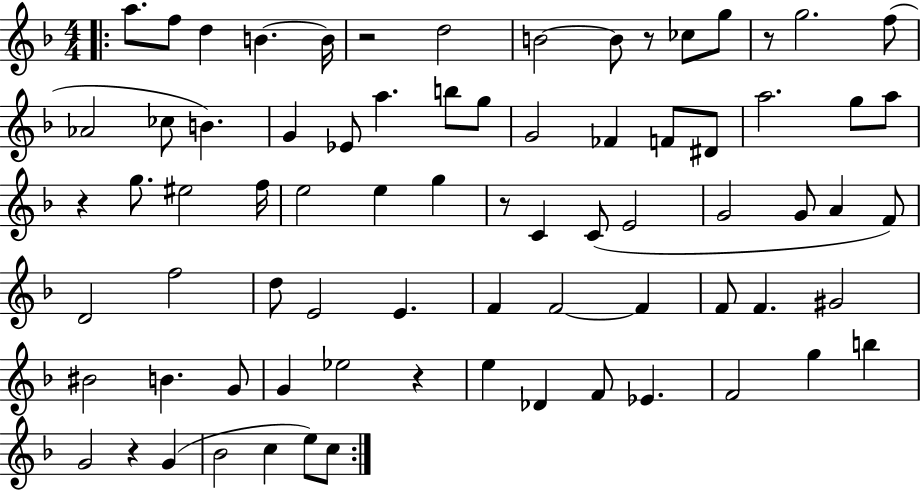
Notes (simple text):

A5/e. F5/e D5/q B4/q. B4/s R/h D5/h B4/h B4/e R/e Cb5/e G5/e R/e G5/h. F5/e Ab4/h Cb5/e B4/q. G4/q Eb4/e A5/q. B5/e G5/e G4/h Fb4/q F4/e D#4/e A5/h. G5/e A5/e R/q G5/e. E#5/h F5/s E5/h E5/q G5/q R/e C4/q C4/e E4/h G4/h G4/e A4/q F4/e D4/h F5/h D5/e E4/h E4/q. F4/q F4/h F4/q F4/e F4/q. G#4/h B#4/h B4/q. G4/e G4/q Eb5/h R/q E5/q Db4/q F4/e Eb4/q. F4/h G5/q B5/q G4/h R/q G4/q Bb4/h C5/q E5/e C5/e